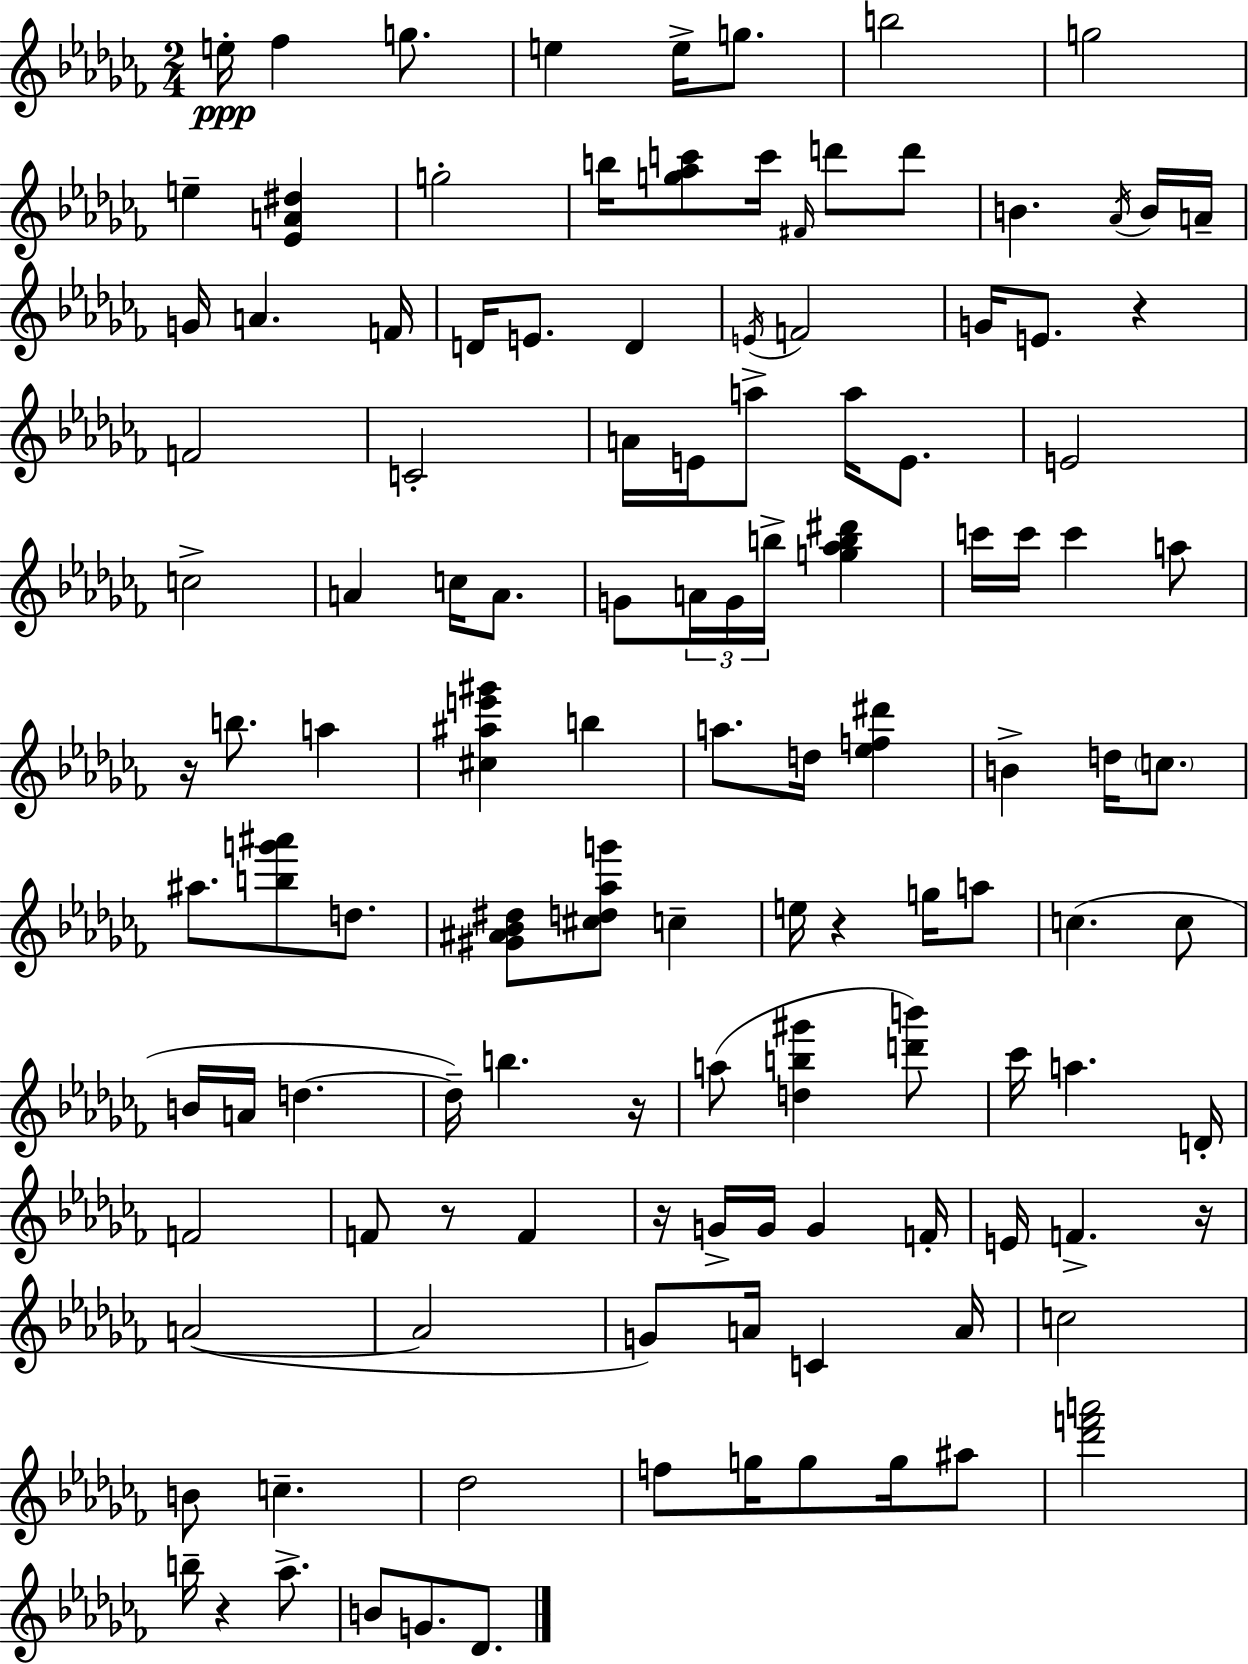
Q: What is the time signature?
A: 2/4